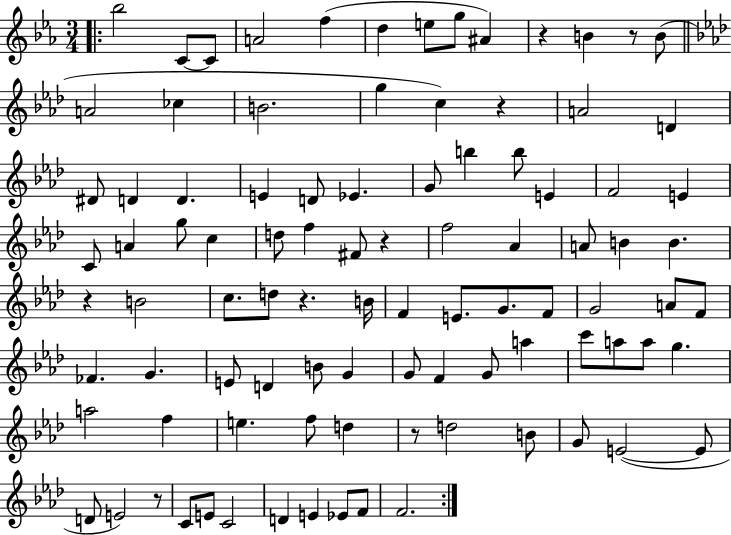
X:1
T:
M:3/4
L:1/8
K:Eb
|: b4 C- C | =A4 (f2 | d2 =e g ^A2) | z2 =B2 z (=B ||
K:Ab
=A4 _c2 | =B6 | g2 c2) z2 | =A4 =D2 |
^D =D2 =D3 | =E2 =D _E3 | G =b2 =b =E2 | F4 =E2 |
C =A2 g c2 | =d f2 ^F z2 | f4 A2 | =A =B2 =B3 |
z2 =B4 | c3/2 =d z3 =B/2 | F2 =E3/2 G3/2 F | G4 =A F |
_F3 G3 | =E =D2 =B G2 | G F2 G =a2 | c' =a =a g3 |
=a4 f2 | =e3 f =d2 | z =d4 =B | G (=E4- =E |
=D =E4) z | C =E C4 | =D2 =E2 _E F | F6 :|